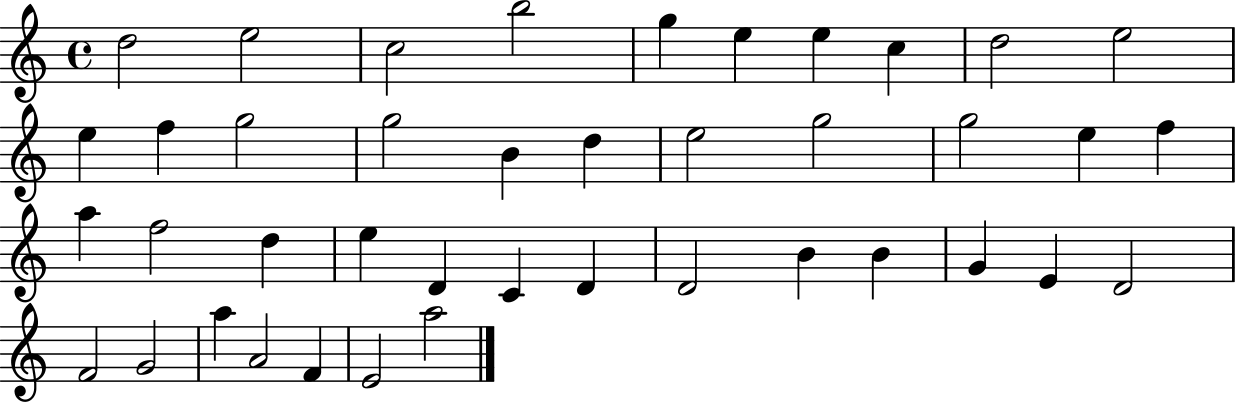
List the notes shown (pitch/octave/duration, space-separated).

D5/h E5/h C5/h B5/h G5/q E5/q E5/q C5/q D5/h E5/h E5/q F5/q G5/h G5/h B4/q D5/q E5/h G5/h G5/h E5/q F5/q A5/q F5/h D5/q E5/q D4/q C4/q D4/q D4/h B4/q B4/q G4/q E4/q D4/h F4/h G4/h A5/q A4/h F4/q E4/h A5/h